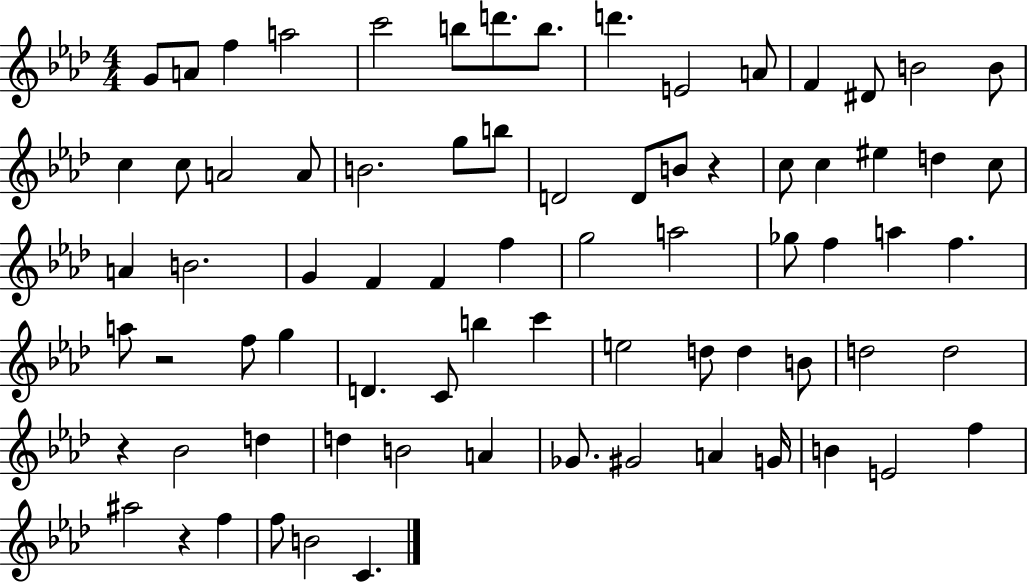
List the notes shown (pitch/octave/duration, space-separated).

G4/e A4/e F5/q A5/h C6/h B5/e D6/e. B5/e. D6/q. E4/h A4/e F4/q D#4/e B4/h B4/e C5/q C5/e A4/h A4/e B4/h. G5/e B5/e D4/h D4/e B4/e R/q C5/e C5/q E#5/q D5/q C5/e A4/q B4/h. G4/q F4/q F4/q F5/q G5/h A5/h Gb5/e F5/q A5/q F5/q. A5/e R/h F5/e G5/q D4/q. C4/e B5/q C6/q E5/h D5/e D5/q B4/e D5/h D5/h R/q Bb4/h D5/q D5/q B4/h A4/q Gb4/e. G#4/h A4/q G4/s B4/q E4/h F5/q A#5/h R/q F5/q F5/e B4/h C4/q.